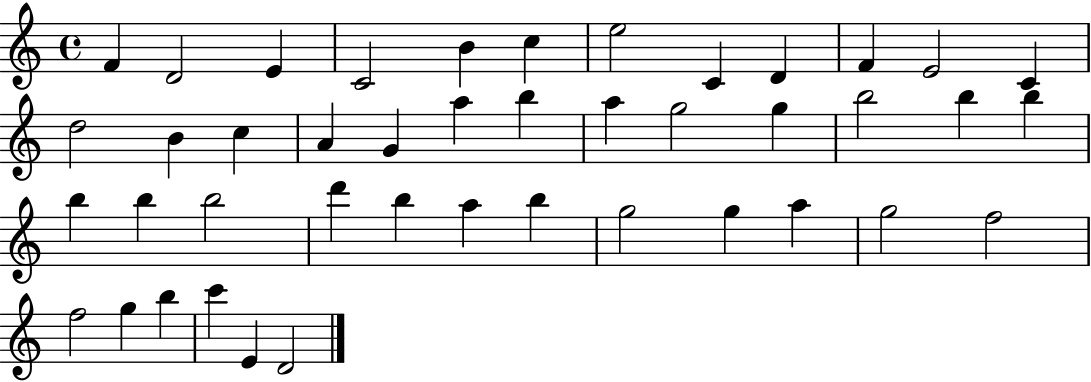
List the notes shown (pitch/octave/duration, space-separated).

F4/q D4/h E4/q C4/h B4/q C5/q E5/h C4/q D4/q F4/q E4/h C4/q D5/h B4/q C5/q A4/q G4/q A5/q B5/q A5/q G5/h G5/q B5/h B5/q B5/q B5/q B5/q B5/h D6/q B5/q A5/q B5/q G5/h G5/q A5/q G5/h F5/h F5/h G5/q B5/q C6/q E4/q D4/h